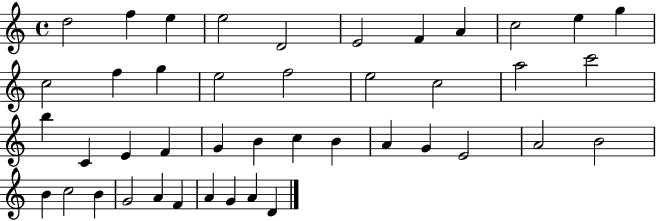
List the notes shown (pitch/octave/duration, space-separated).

D5/h F5/q E5/q E5/h D4/h E4/h F4/q A4/q C5/h E5/q G5/q C5/h F5/q G5/q E5/h F5/h E5/h C5/h A5/h C6/h B5/q C4/q E4/q F4/q G4/q B4/q C5/q B4/q A4/q G4/q E4/h A4/h B4/h B4/q C5/h B4/q G4/h A4/q F4/q A4/q G4/q A4/q D4/q